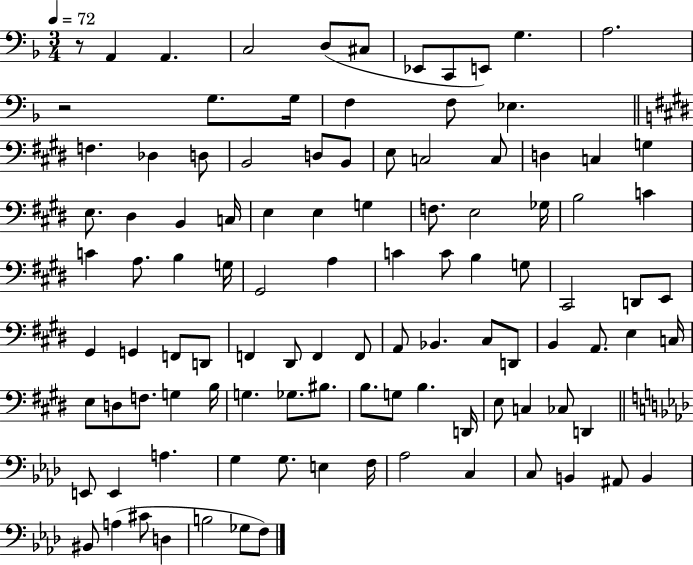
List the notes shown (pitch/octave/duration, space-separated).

R/e A2/q A2/q. C3/h D3/e C#3/e Eb2/e C2/e E2/e G3/q. A3/h. R/h G3/e. G3/s F3/q F3/e Eb3/q. F3/q. Db3/q D3/e B2/h D3/e B2/e E3/e C3/h C3/e D3/q C3/q G3/q E3/e. D#3/q B2/q C3/s E3/q E3/q G3/q F3/e. E3/h Gb3/s B3/h C4/q C4/q A3/e. B3/q G3/s G#2/h A3/q C4/q C4/e B3/q G3/e C#2/h D2/e E2/e G#2/q G2/q F2/e D2/e F2/q D#2/e F2/q F2/e A2/e Bb2/q. C#3/e D2/e B2/q A2/e. E3/q C3/s E3/e D3/e F3/e. G3/q B3/s G3/q. Gb3/e. B#3/e. B3/e. G3/e B3/q. D2/s E3/e C3/q Cb3/e D2/q E2/e E2/q A3/q. G3/q G3/e. E3/q F3/s Ab3/h C3/q C3/e B2/q A#2/e B2/q B#2/e A3/q C#4/e D3/q B3/h Gb3/e F3/e